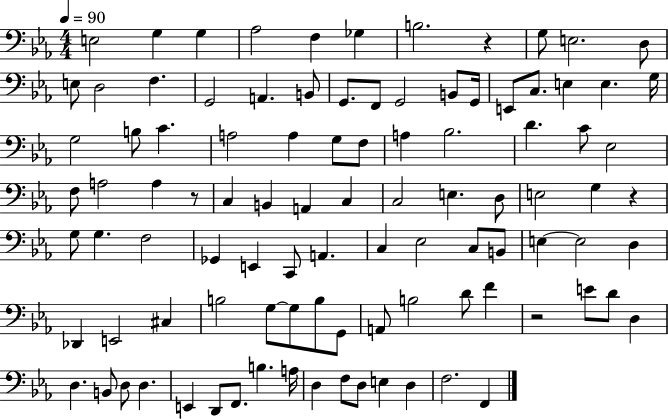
{
  \clef bass
  \numericTimeSignature
  \time 4/4
  \key ees \major
  \tempo 4 = 90
  e2 g4 g4 | aes2 f4 ges4 | b2. r4 | g8 e2. d8 | \break e8 d2 f4. | g,2 a,4. b,8 | g,8. f,8 g,2 b,8 g,16 | e,8 c8. e4 e4. g16 | \break g2 b8 c'4. | a2 a4 g8 f8 | a4 bes2. | d'4. c'8 ees2 | \break f8 a2 a4 r8 | c4 b,4 a,4 c4 | c2 e4. d8 | e2 g4 r4 | \break g8 g4. f2 | ges,4 e,4 c,8 a,4. | c4 ees2 c8 b,8 | e4~ e2 d4 | \break des,4 e,2 cis4 | b2 g8~ g8 b8 g,8 | a,8 b2 d'8 f'4 | r2 e'8 d'8 d4 | \break d4. b,8 d8 d4. | e,4 d,8 f,8. b4. a16 | d4 f8 d8 e4 d4 | f2. f,4 | \break \bar "|."
}